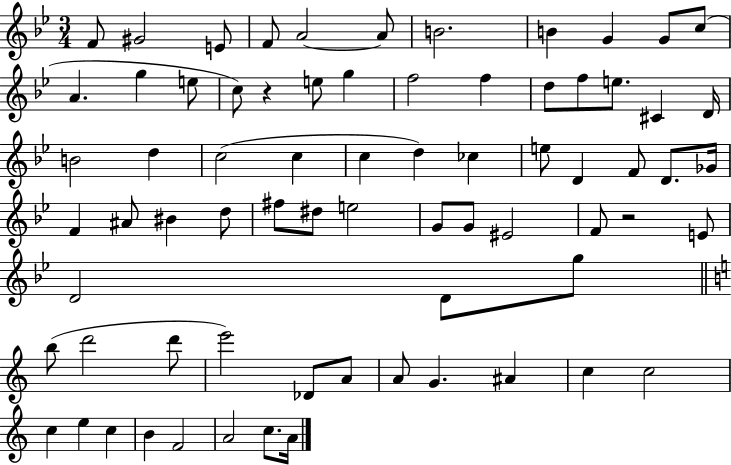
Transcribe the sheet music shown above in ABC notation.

X:1
T:
M:3/4
L:1/8
K:Bb
F ^G4 =E | F A4- A | =B6 | =B2 G2 G (c |
A3 g2 =e | c) z2 =e g2 | f4 f2 | d f =e3/2 ^C2 D/2 |
=B4 d2 | (c4 c2 | c2 d2) _c2 | =e D2 F D3/2 _G/2 |
F2 ^A ^B2 d | ^f ^d =e4 | G G ^E4 | F z4 =E |
D4 D g ||
K:C
(b d'4 d' | e'4) _D A | A G3 ^A2 | c2 c4 |
c2 e2 c2 | B2 F4 | A4 c3/2 A/2 |]